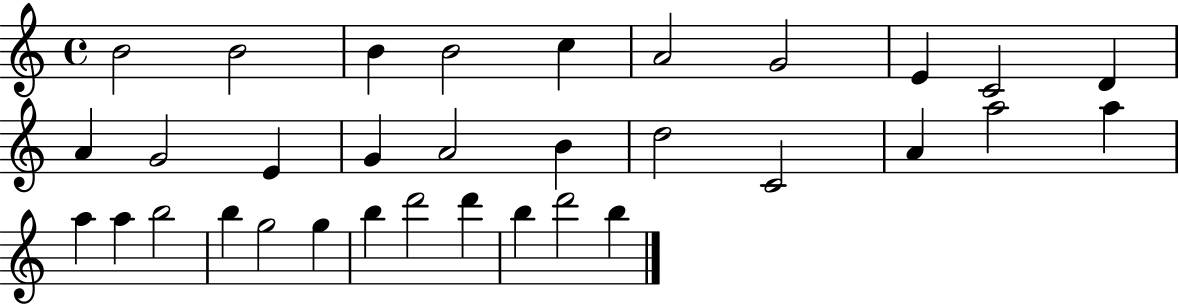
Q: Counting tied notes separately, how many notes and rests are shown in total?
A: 33